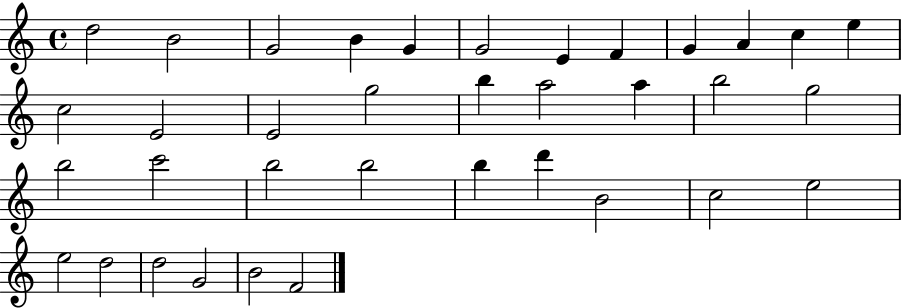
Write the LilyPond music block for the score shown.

{
  \clef treble
  \time 4/4
  \defaultTimeSignature
  \key c \major
  d''2 b'2 | g'2 b'4 g'4 | g'2 e'4 f'4 | g'4 a'4 c''4 e''4 | \break c''2 e'2 | e'2 g''2 | b''4 a''2 a''4 | b''2 g''2 | \break b''2 c'''2 | b''2 b''2 | b''4 d'''4 b'2 | c''2 e''2 | \break e''2 d''2 | d''2 g'2 | b'2 f'2 | \bar "|."
}